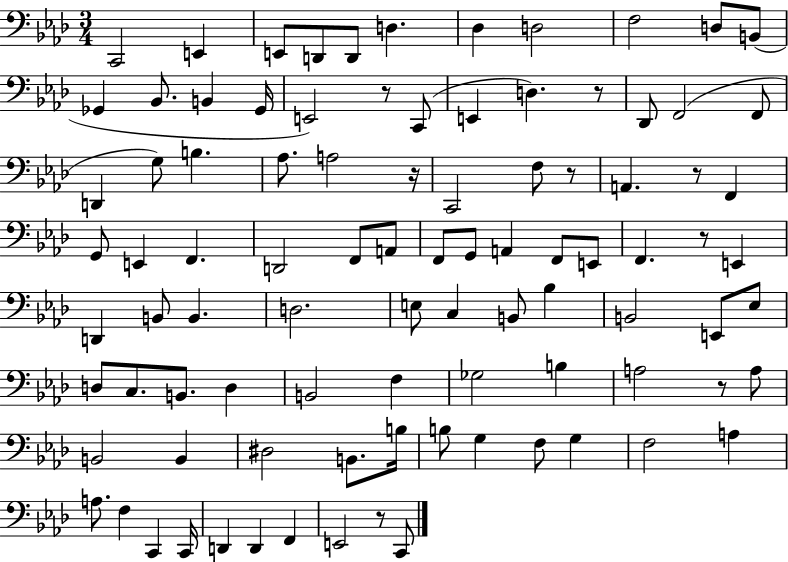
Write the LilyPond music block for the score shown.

{
  \clef bass
  \numericTimeSignature
  \time 3/4
  \key aes \major
  c,2 e,4 | e,8 d,8 d,8 d4. | des4 d2 | f2 d8 b,8( | \break ges,4 bes,8. b,4 ges,16 | e,2) r8 c,8( | e,4 d4.) r8 | des,8 f,2( f,8 | \break d,4 g8) b4. | aes8. a2 r16 | c,2 f8 r8 | a,4. r8 f,4 | \break g,8 e,4 f,4. | d,2 f,8 a,8 | f,8 g,8 a,4 f,8 e,8 | f,4. r8 e,4 | \break d,4 b,8 b,4. | d2. | e8 c4 b,8 bes4 | b,2 e,8 ees8 | \break d8 c8. b,8. d4 | b,2 f4 | ges2 b4 | a2 r8 a8 | \break b,2 b,4 | dis2 b,8. b16 | b8 g4 f8 g4 | f2 a4 | \break a8. f4 c,4 c,16 | d,4 d,4 f,4 | e,2 r8 c,8 | \bar "|."
}